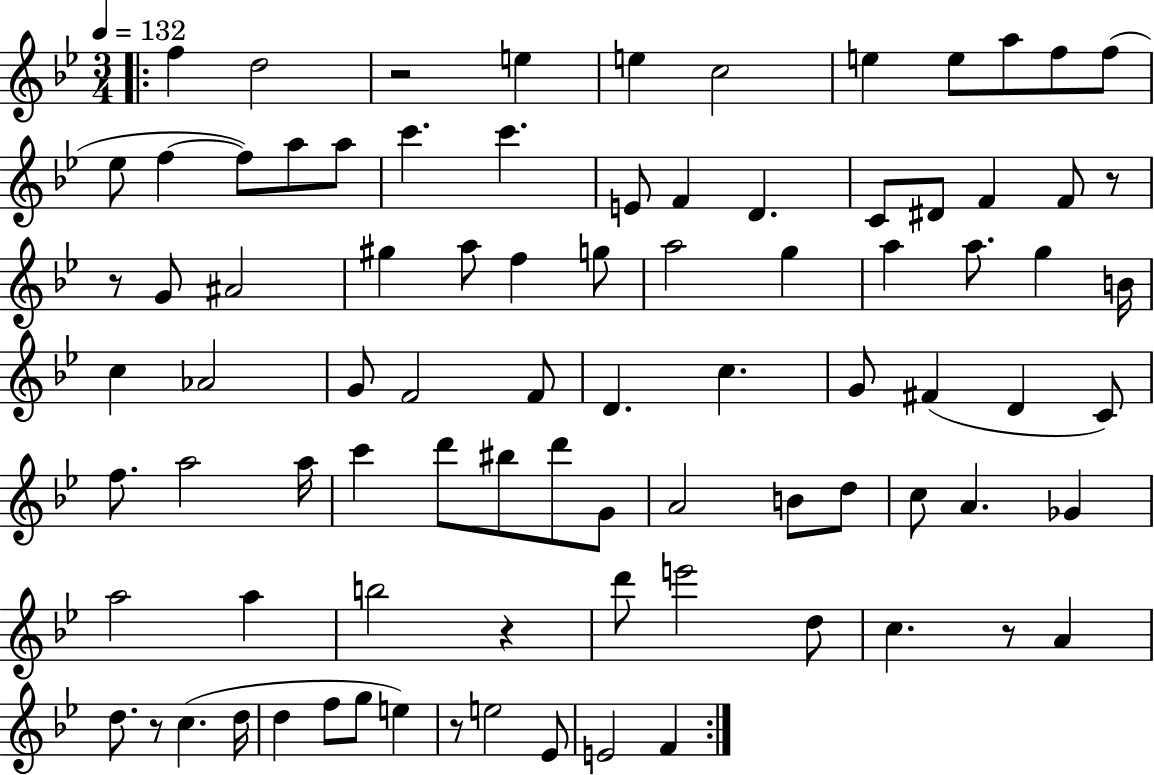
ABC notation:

X:1
T:
M:3/4
L:1/8
Q:1/4=132
K:Bb
|: f2 d4 | z4 =e2 | =e2 c4 | =e2 =e a f (f |
e f2- f) a a | c'3 c'3 | =E F2 D3 | C ^D F2 F z |
z G ^A4 | ^g2 a f2 =g | a4 g2 | a2 a3/2 g2 =B/2 |
c2 _A4 | G F4 F | D3 c3 | G (^F2 D2 C) |
f3/2 a4 a/2 | c'2 d' ^b d' G | A4 =B d | c A3 _G2 |
a4 a2 | =b4 z2 | d' =e'4 d | c3 z A2 |
d3/2 z (c3 d/2 | d2 f g =e2) | z =e4 _E | =E4 F2 :|